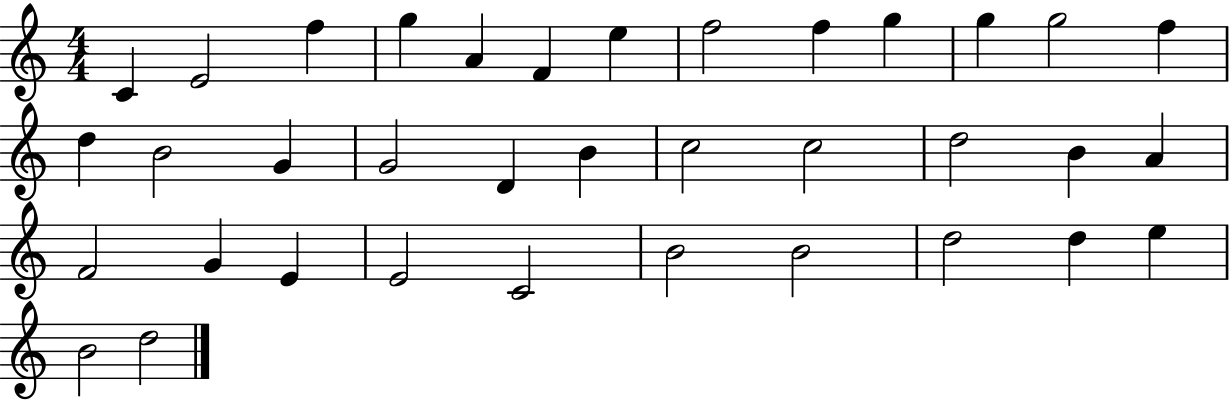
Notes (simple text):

C4/q E4/h F5/q G5/q A4/q F4/q E5/q F5/h F5/q G5/q G5/q G5/h F5/q D5/q B4/h G4/q G4/h D4/q B4/q C5/h C5/h D5/h B4/q A4/q F4/h G4/q E4/q E4/h C4/h B4/h B4/h D5/h D5/q E5/q B4/h D5/h